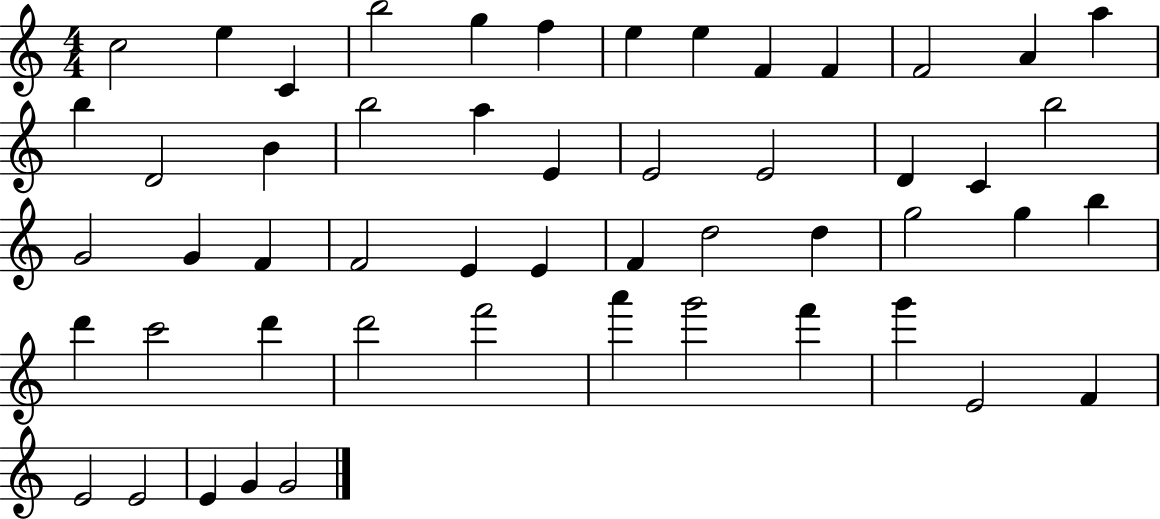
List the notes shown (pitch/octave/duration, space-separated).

C5/h E5/q C4/q B5/h G5/q F5/q E5/q E5/q F4/q F4/q F4/h A4/q A5/q B5/q D4/h B4/q B5/h A5/q E4/q E4/h E4/h D4/q C4/q B5/h G4/h G4/q F4/q F4/h E4/q E4/q F4/q D5/h D5/q G5/h G5/q B5/q D6/q C6/h D6/q D6/h F6/h A6/q G6/h F6/q G6/q E4/h F4/q E4/h E4/h E4/q G4/q G4/h